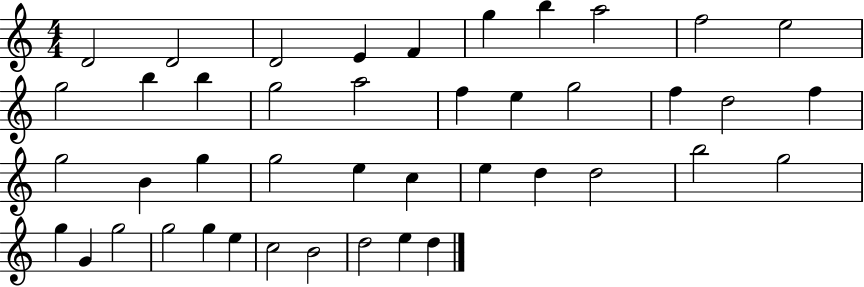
X:1
T:
M:4/4
L:1/8
K:C
D4 D4 | D4 E2 F2 | g2 b2 a4 | f4 e4 |
g4 b2 b2 | g4 a4 | f2 e2 g4 | f2 d4 f2 |
g4 B2 g2 | g4 e2 c2 | e2 d2 d4 | b4 g4 |
g2 G2 g4 | g4 g2 e2 | c4 B4 | d4 e2 d2 |]